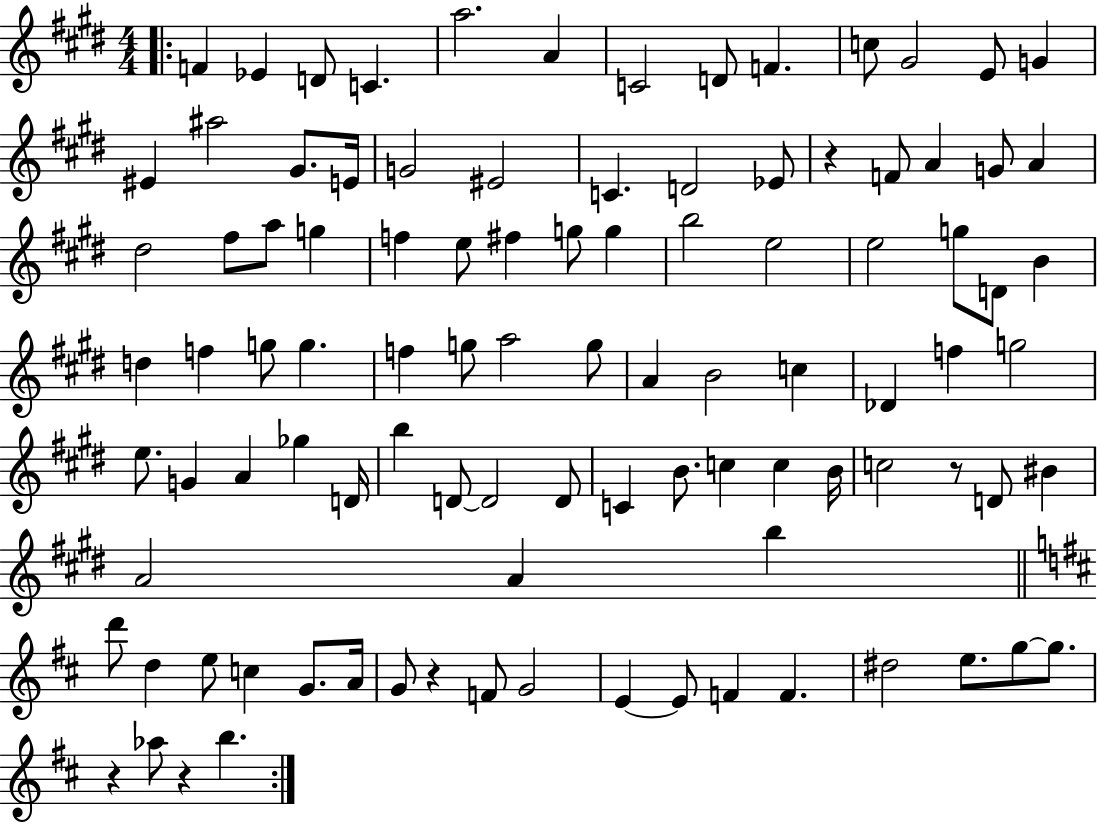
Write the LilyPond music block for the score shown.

{
  \clef treble
  \numericTimeSignature
  \time 4/4
  \key e \major
  \repeat volta 2 { \bar ".|:" f'4 ees'4 d'8 c'4. | a''2. a'4 | c'2 d'8 f'4. | c''8 gis'2 e'8 g'4 | \break eis'4 ais''2 gis'8. e'16 | g'2 eis'2 | c'4. d'2 ees'8 | r4 f'8 a'4 g'8 a'4 | \break dis''2 fis''8 a''8 g''4 | f''4 e''8 fis''4 g''8 g''4 | b''2 e''2 | e''2 g''8 d'8 b'4 | \break d''4 f''4 g''8 g''4. | f''4 g''8 a''2 g''8 | a'4 b'2 c''4 | des'4 f''4 g''2 | \break e''8. g'4 a'4 ges''4 d'16 | b''4 d'8~ d'2 d'8 | c'4 b'8. c''4 c''4 b'16 | c''2 r8 d'8 bis'4 | \break a'2 a'4 b''4 | \bar "||" \break \key b \minor d'''8 d''4 e''8 c''4 g'8. a'16 | g'8 r4 f'8 g'2 | e'4~ e'8 f'4 f'4. | dis''2 e''8. g''8~ g''8. | \break r4 aes''8 r4 b''4. | }
}